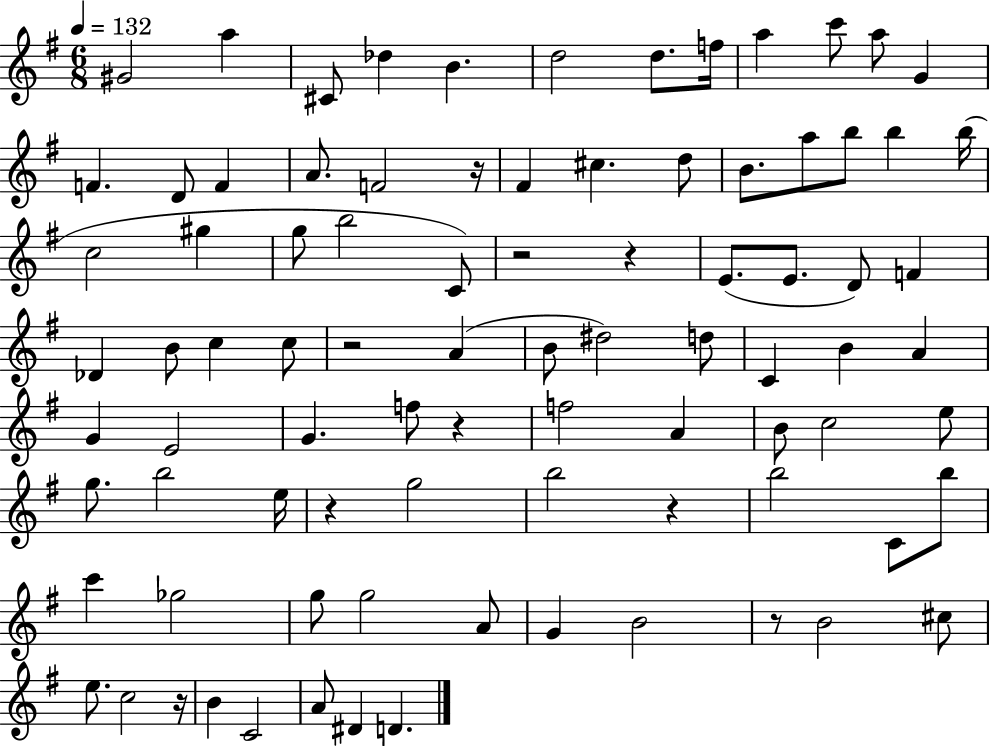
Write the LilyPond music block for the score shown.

{
  \clef treble
  \numericTimeSignature
  \time 6/8
  \key g \major
  \tempo 4 = 132
  gis'2 a''4 | cis'8 des''4 b'4. | d''2 d''8. f''16 | a''4 c'''8 a''8 g'4 | \break f'4. d'8 f'4 | a'8. f'2 r16 | fis'4 cis''4. d''8 | b'8. a''8 b''8 b''4 b''16( | \break c''2 gis''4 | g''8 b''2 c'8) | r2 r4 | e'8.( e'8. d'8) f'4 | \break des'4 b'8 c''4 c''8 | r2 a'4( | b'8 dis''2) d''8 | c'4 b'4 a'4 | \break g'4 e'2 | g'4. f''8 r4 | f''2 a'4 | b'8 c''2 e''8 | \break g''8. b''2 e''16 | r4 g''2 | b''2 r4 | b''2 c'8 b''8 | \break c'''4 ges''2 | g''8 g''2 a'8 | g'4 b'2 | r8 b'2 cis''8 | \break e''8. c''2 r16 | b'4 c'2 | a'8 dis'4 d'4. | \bar "|."
}